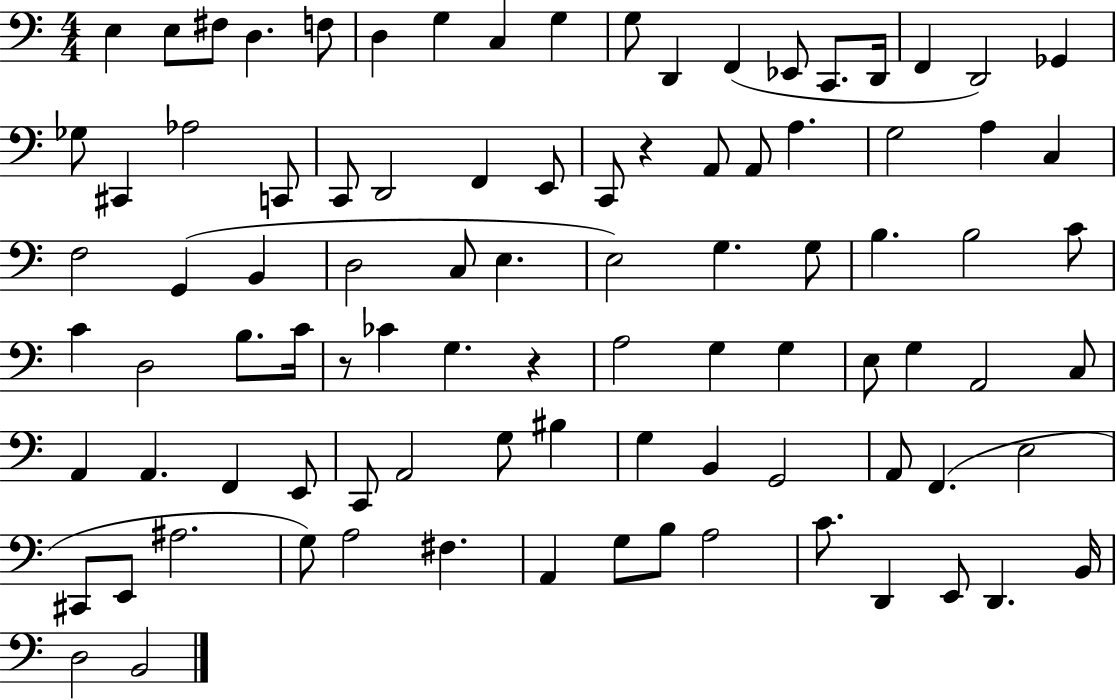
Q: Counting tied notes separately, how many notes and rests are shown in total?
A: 92